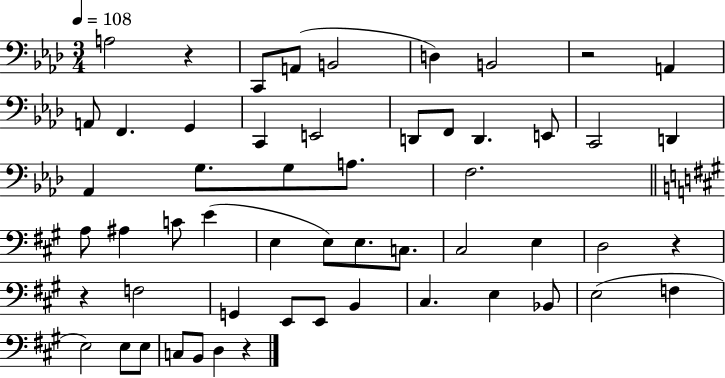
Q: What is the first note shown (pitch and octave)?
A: A3